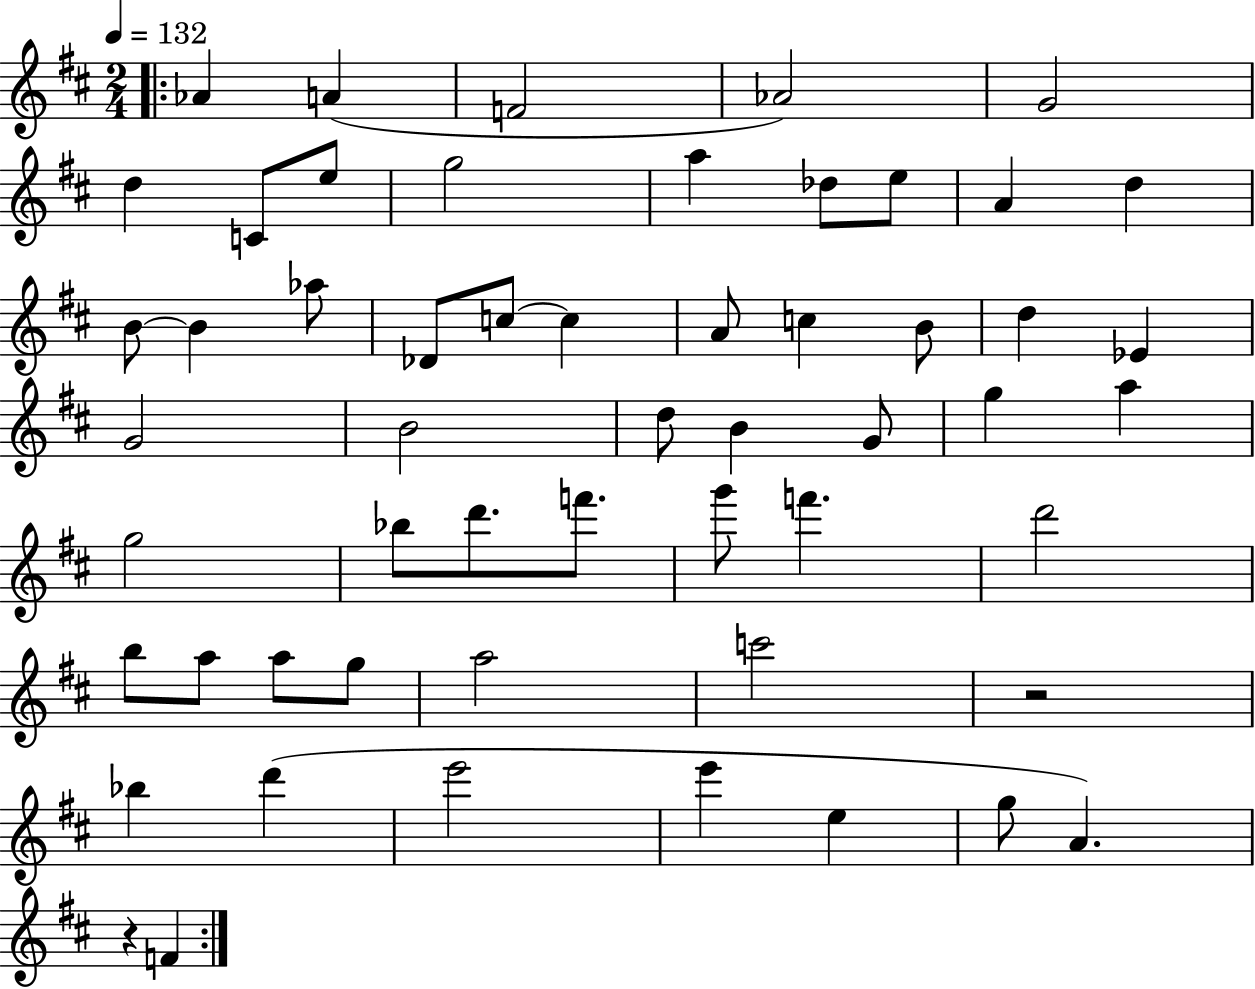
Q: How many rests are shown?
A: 2